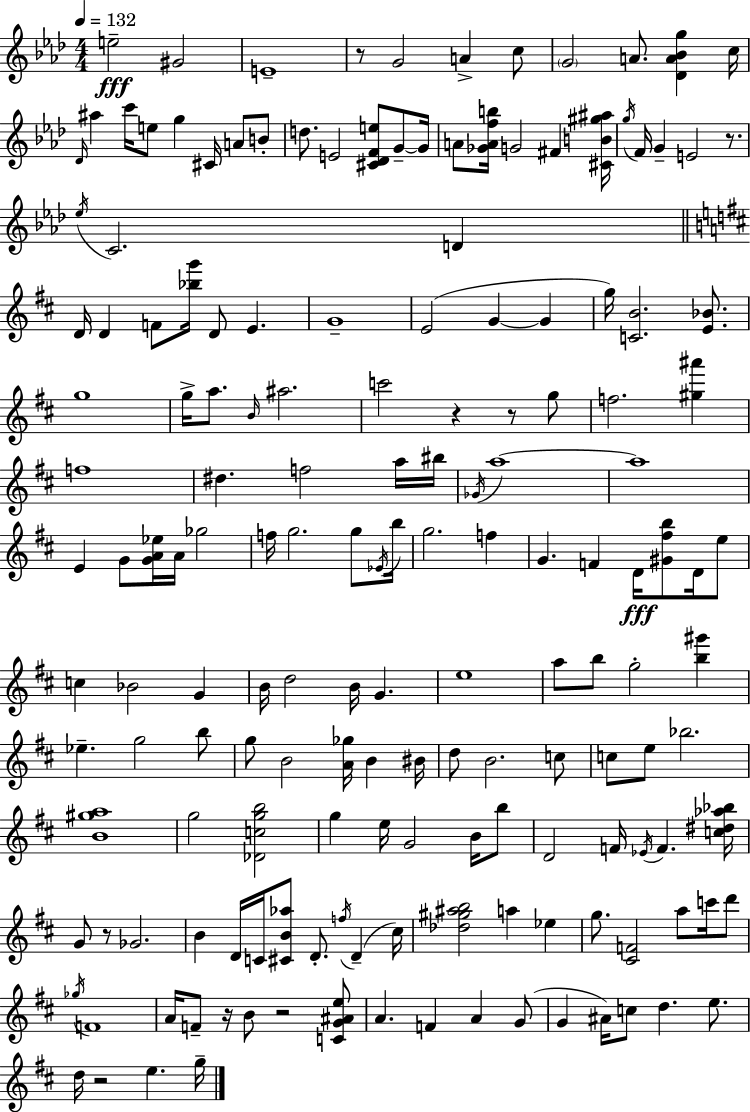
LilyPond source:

{
  \clef treble
  \numericTimeSignature
  \time 4/4
  \key aes \major
  \tempo 4 = 132
  e''2--\fff gis'2 | e'1-- | r8 g'2 a'4-> c''8 | \parenthesize g'2 a'8. <des' a' bes' g''>4 c''16 | \break \grace { des'16 } ais''4 c'''16 e''8 g''4 cis'16 a'8 b'8-. | d''8. e'2 <cis' des' f' e''>8 g'8--~ g'16 | a'8 <ges' a' f'' b''>16 g'2 fis'4 <cis' b' gis'' ais''>16 | \acciaccatura { g''16 } f'16 g'4-- e'2 r8. | \break \acciaccatura { ees''16 } c'2. d'4 | \bar "||" \break \key d \major d'16 d'4 f'8 <bes'' g'''>16 d'8 e'4. | g'1-- | e'2( g'4~ g'4 | g''16) <c' b'>2. <e' bes'>8. | \break g''1 | g''16-> a''8. \grace { b'16 } ais''2. | c'''2 r4 r8 g''8 | f''2. <gis'' ais'''>4 | \break f''1 | dis''4. f''2 a''16 bis''16 | \acciaccatura { ges'16 } a''1~ | a''1 | \break e'4 g'8 <g' a' ees''>16 a'16 ges''2 | f''16 g''2. g''8 \acciaccatura { ees'16 } b''16 | g''2. f''4 | g'4. f'4 d'16\fff <gis' fis'' b''>8 d'16 e''8 | \break c''4 bes'2 g'4 | b'16 d''2 b'16 g'4. | e''1 | a''8 b''8 g''2-. <b'' gis'''>4 | \break ees''4.-- g''2 b''8 | g''8 b'2 <a' ges''>16 b'4 bis'16 | d''8 b'2. c''8 | c''8 e''8 bes''2. | \break <b' gis'' a''>1 | g''2 <des' c'' g'' b''>2 | g''4 e''16 g'2 b'16 b''8 | d'2 f'16 \acciaccatura { ees'16 } f'4. <c'' dis'' aes'' bes''>16 | \break g'8 r8 ges'2. | b'4 d'16 c'16 <cis' b' aes''>8 d'8.-. \acciaccatura { f''16 }( d'4-- cis''16) | <des'' gis'' ais'' b''>2 a''4 ees''4 | g''8. <cis' f'>2 a''8 c'''16 d'''8 | \break \acciaccatura { ges''16 } f'1 | a'16 f'8-- r16 b'8 r2 <c' g' ais' e''>8 | a'4. f'4 a'4 g'8( | g'4 ais'16) c''8 d''4. e''8. | \break d''16 r2 e''4. g''16-- | \bar "|."
}